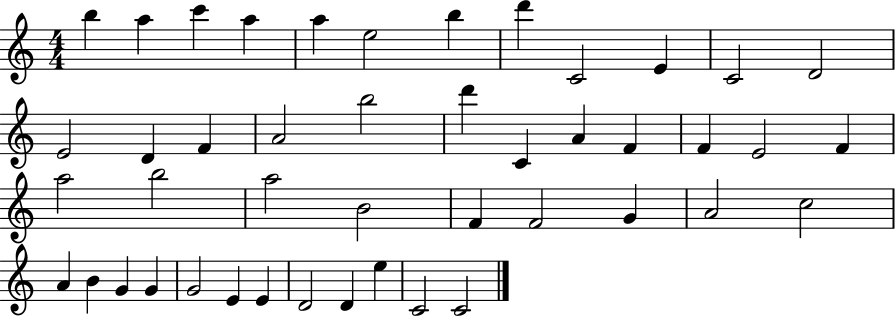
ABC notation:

X:1
T:
M:4/4
L:1/8
K:C
b2 a2 c'2 a2 | a2 e4 b2 | d'2 C4 E2 | C4 D4 |
E4 D2 F2 | A4 b4 | d'2 C2 A2 F2 | F2 E4 F2 |
a4 b4 | a4 B4 | F2 F4 G2 | A4 c4 |
A2 B2 G2 G2 | G4 E2 E2 | D4 D2 e2 | C4 C4 |]